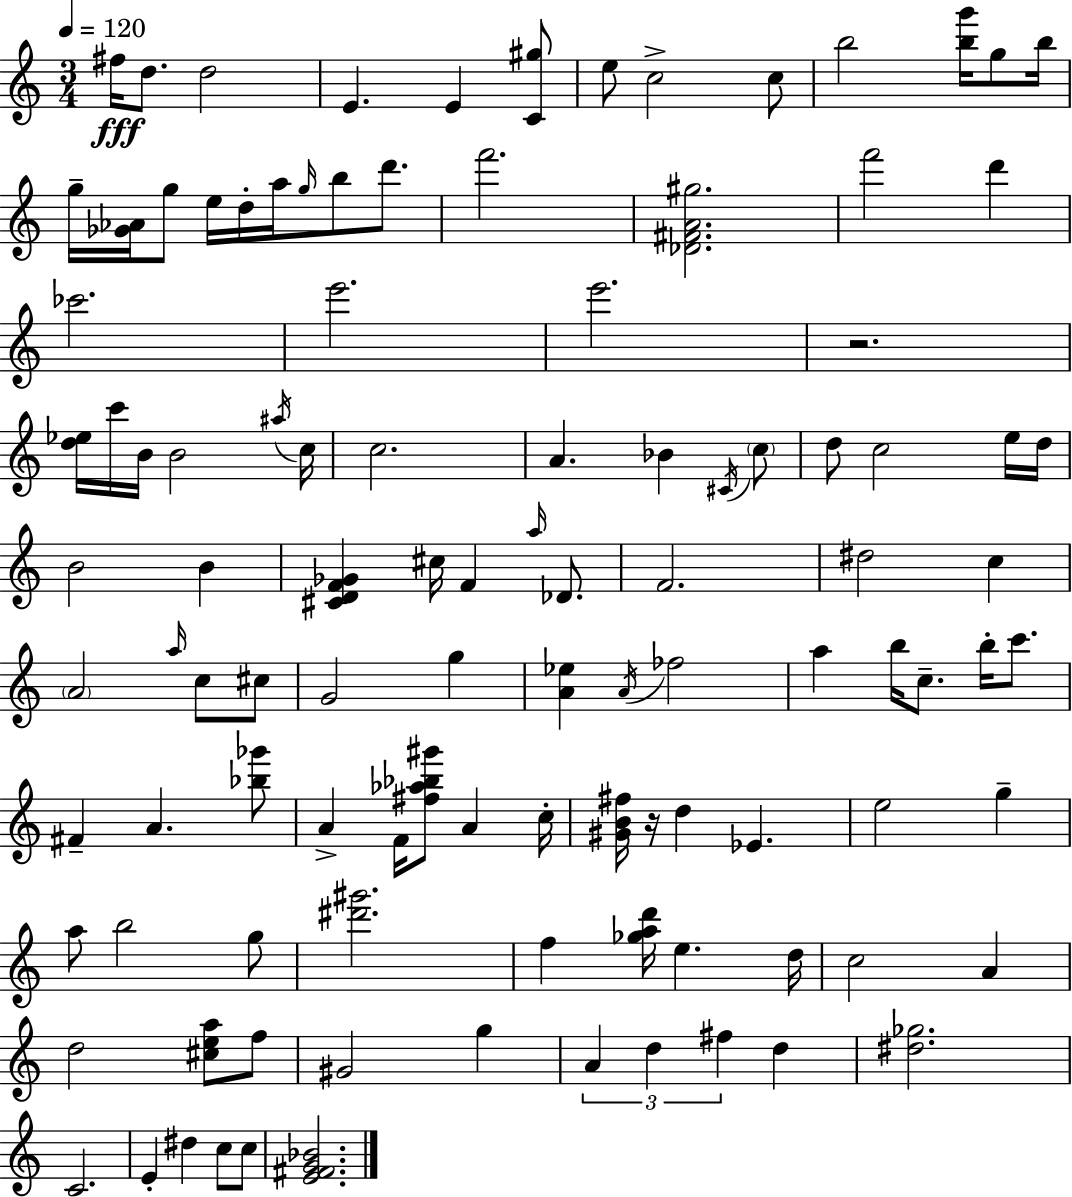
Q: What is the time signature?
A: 3/4